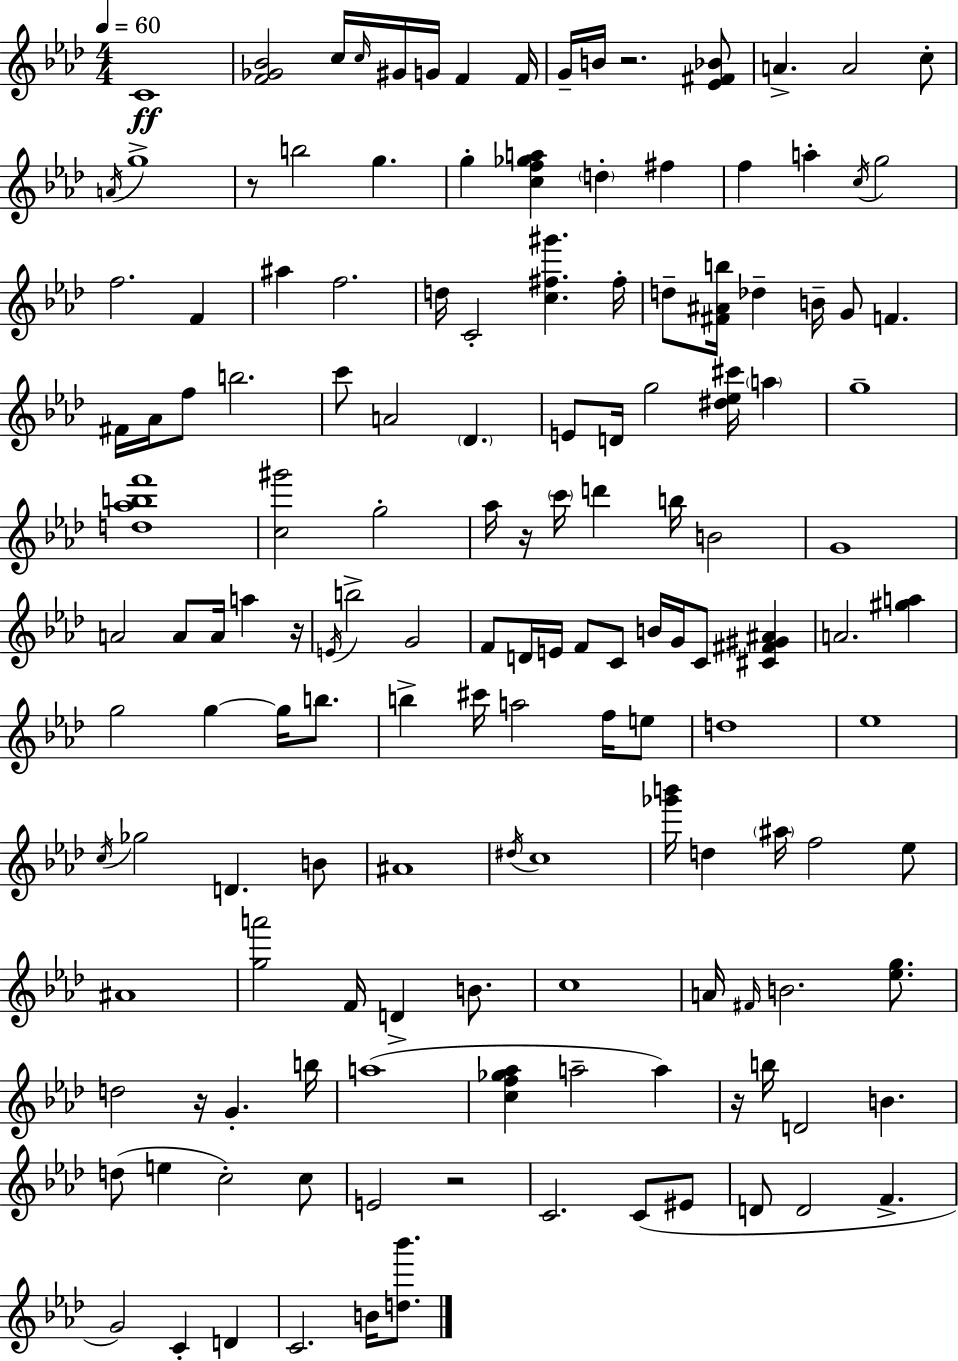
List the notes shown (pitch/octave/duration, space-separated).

C4/w [F4,Gb4,Bb4]/h C5/s {C5/s} G#4/s G4/s F4/q F4/s G4/s B4/s R/h. [Eb4,F#4,Bb4]/e A4/q. A4/h C5/e {A4/s} G5/w R/e B5/h G5/q. G5/q [C5,F5,Gb5,A5]/q D5/q F#5/q F5/q A5/q {C5/s} G5/h F5/h. F4/q A#5/q F5/h. D5/s C4/h [C5,F#5,G#6]/q. F#5/s D5/e [F#4,A#4,B5]/s Db5/q B4/s G4/e F4/q. F#4/s Ab4/s F5/e B5/h. C6/e A4/h Db4/q. E4/e D4/s G5/h [D#5,Eb5,C#6]/s A5/q G5/w [D5,Ab5,B5,F6]/w [C5,G#6]/h G5/h Ab5/s R/s C6/s D6/q B5/s B4/h G4/w A4/h A4/e A4/s A5/q R/s {E4/s} B5/h G4/h F4/e D4/s E4/s F4/e C4/e B4/s G4/s C4/e [C#4,F#4,G#4,A#4]/q A4/h. [G#5,A5]/q G5/h G5/q G5/s B5/e. B5/q C#6/s A5/h F5/s E5/e D5/w Eb5/w {C5/s} Gb5/h D4/q. B4/e A#4/w {D#5/s} C5/w [Gb6,B6]/s D5/q A#5/s F5/h Eb5/e A#4/w [G5,A6]/h F4/s D4/q B4/e. C5/w A4/s {F#4/s} B4/h. [Eb5,G5]/e. D5/h R/s G4/q. B5/s A5/w [C5,F5,Gb5,Ab5]/q A5/h A5/q R/s B5/s D4/h B4/q. D5/e E5/q C5/h C5/e E4/h R/h C4/h. C4/e E#4/e D4/e D4/h F4/q. G4/h C4/q D4/q C4/h. B4/s [D5,Bb6]/e.